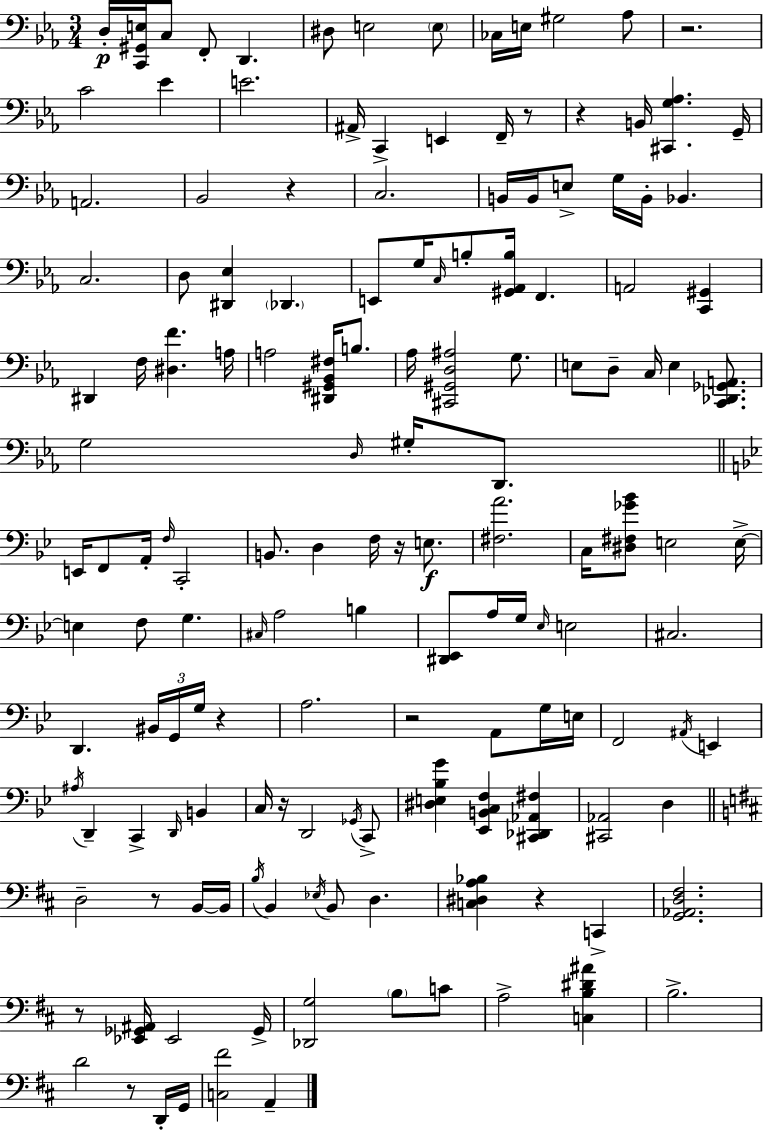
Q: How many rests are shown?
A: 12